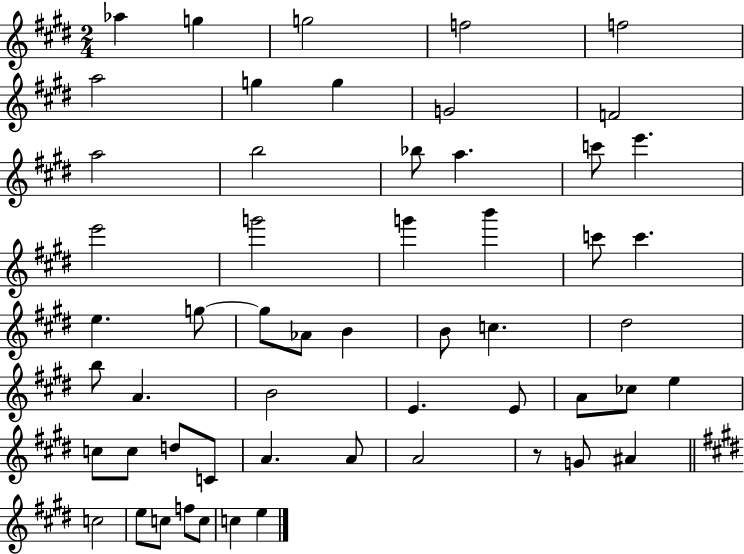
Ab5/q G5/q G5/h F5/h F5/h A5/h G5/q G5/q G4/h F4/h A5/h B5/h Bb5/e A5/q. C6/e E6/q. E6/h G6/h G6/q B6/q C6/e C6/q. E5/q. G5/e G5/e Ab4/e B4/q B4/e C5/q. D#5/h B5/e A4/q. B4/h E4/q. E4/e A4/e Cb5/e E5/q C5/e C5/e D5/e C4/e A4/q. A4/e A4/h R/e G4/e A#4/q C5/h E5/e C5/e F5/e C5/e C5/q E5/q